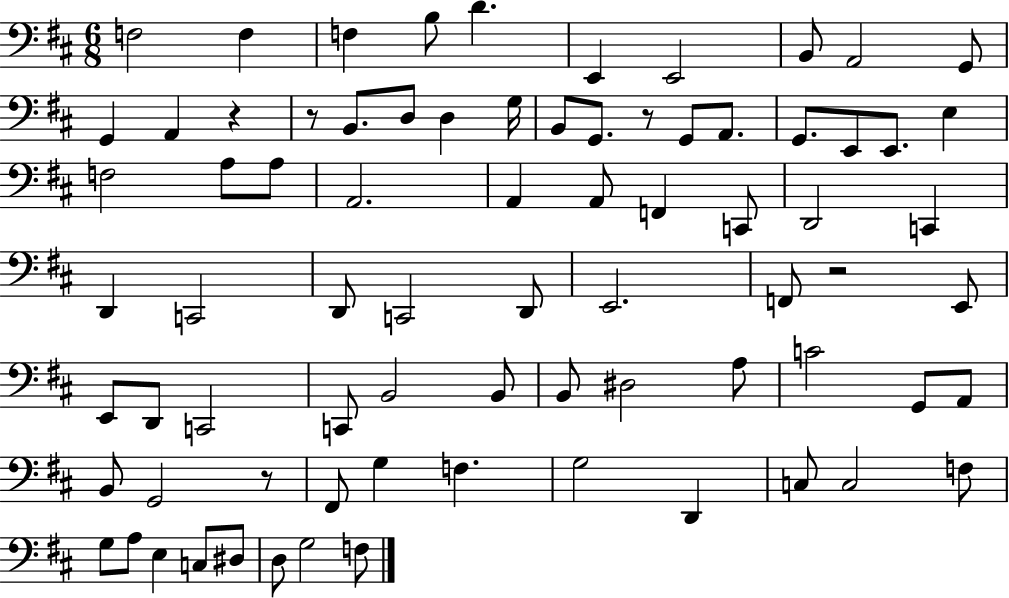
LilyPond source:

{
  \clef bass
  \numericTimeSignature
  \time 6/8
  \key d \major
  f2 f4 | f4 b8 d'4. | e,4 e,2 | b,8 a,2 g,8 | \break g,4 a,4 r4 | r8 b,8. d8 d4 g16 | b,8 g,8. r8 g,8 a,8. | g,8. e,8 e,8. e4 | \break f2 a8 a8 | a,2. | a,4 a,8 f,4 c,8 | d,2 c,4 | \break d,4 c,2 | d,8 c,2 d,8 | e,2. | f,8 r2 e,8 | \break e,8 d,8 c,2 | c,8 b,2 b,8 | b,8 dis2 a8 | c'2 g,8 a,8 | \break b,8 g,2 r8 | fis,8 g4 f4. | g2 d,4 | c8 c2 f8 | \break g8 a8 e4 c8 dis8 | d8 g2 f8 | \bar "|."
}